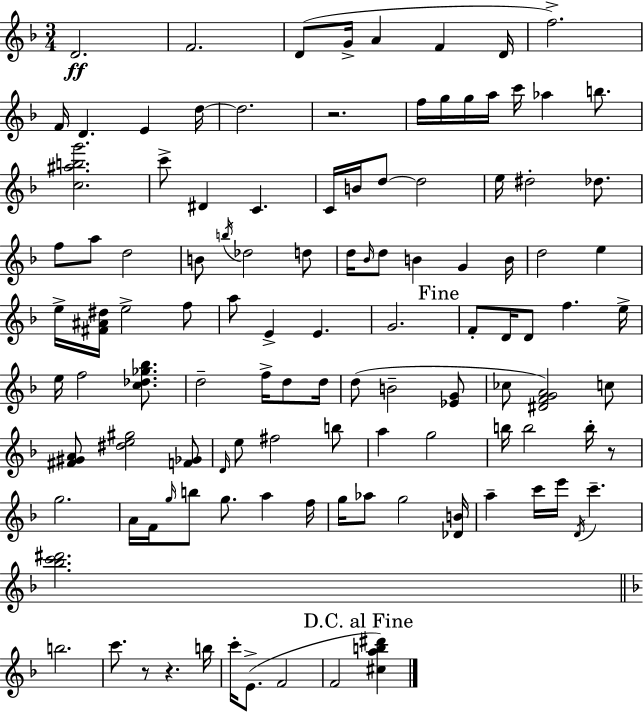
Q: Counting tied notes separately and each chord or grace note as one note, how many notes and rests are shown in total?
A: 114